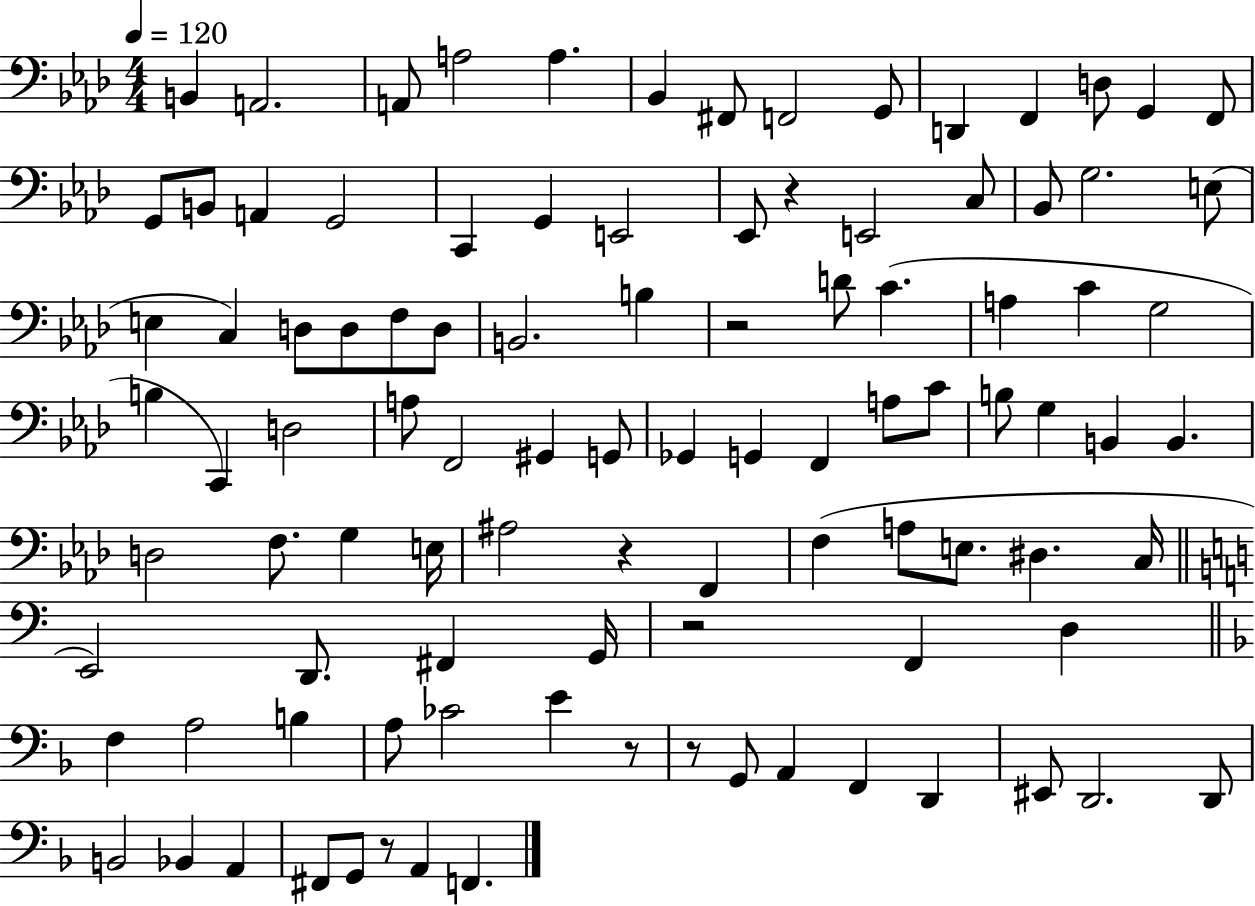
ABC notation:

X:1
T:
M:4/4
L:1/8
Q:1/4=120
K:Ab clef=bass
=B,,2 =A,,6 | =A,, =A,4 =A,3 | B,,2 ^F,, =F,,4 G,, | =D,,2 F,,2 =D, G,,2 F,, |
G,, =B,, =A,,2 G,,4 | C,,2 G,,2 =E,,4 | E,, z2 =E,,4 C, | B,, G,6 (=E, |
=E,2 C,2) =D, =D, F, =D, | =B,,6 =B,2 | z4 =D (C3 | =A,2 C2 G,4 |
=B,2 C,,2) =D,4 | =A, F,,4 ^G,,2 =G,, | _G,,2 =G,,2 F,,2 =A, C | =B, G,2 =B,,2 =B,,3 |
=D,4 F,3/2 G,2 =E,/2 | ^A,4 z2 F,,2 | (F,2 =A, =E,3/2 ^D,3 C,/2 ||
K:Am clef=bass
E,,4) D,,3/2 ^F,,2 G,,/2 | z4 F,,2 D,2 ||
K:F clef=bass
F,2 A,4 =B,2 | A, _C4 E2 z | z G,, A,,2 F,,2 D,,2 | ^E,, D,,6 D,, |
=B,,4 _B,,2 A,,2 | ^F,, G,, z A,,2 =F,,3 |]